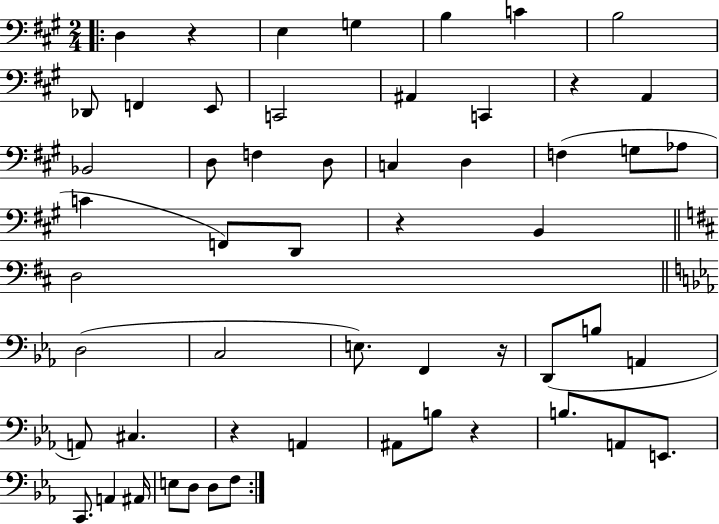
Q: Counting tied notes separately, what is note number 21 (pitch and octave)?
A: G3